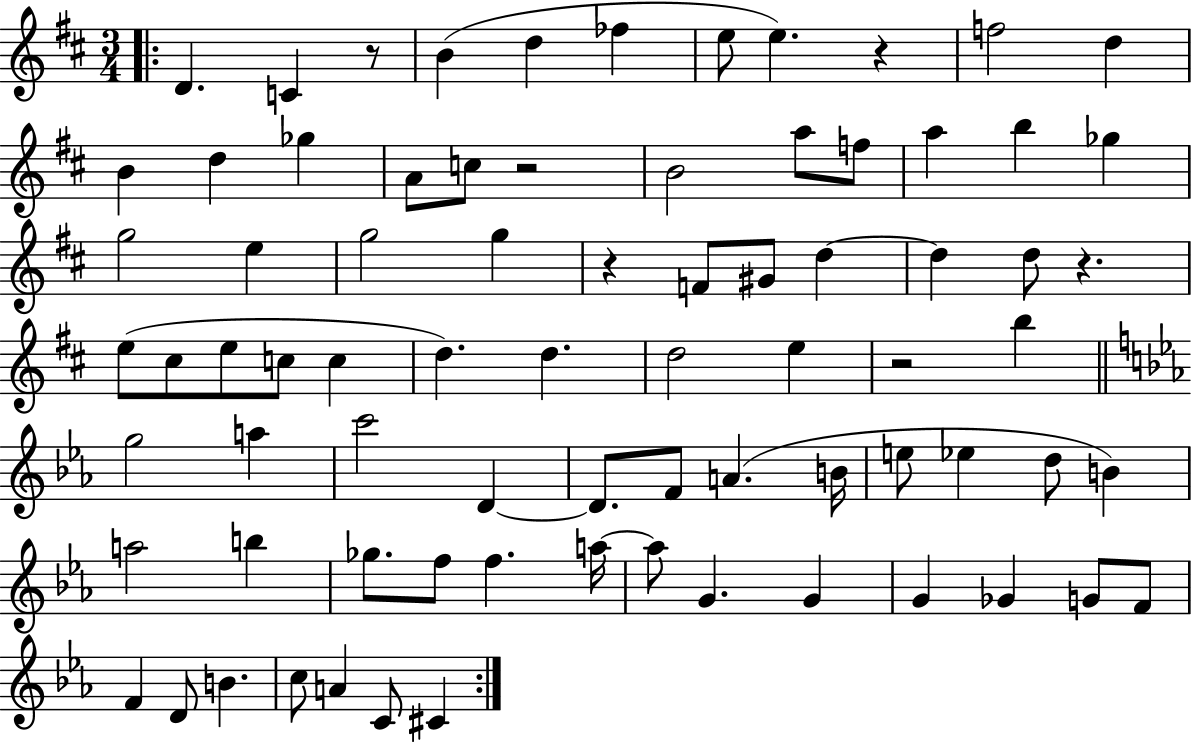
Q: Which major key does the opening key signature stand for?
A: D major